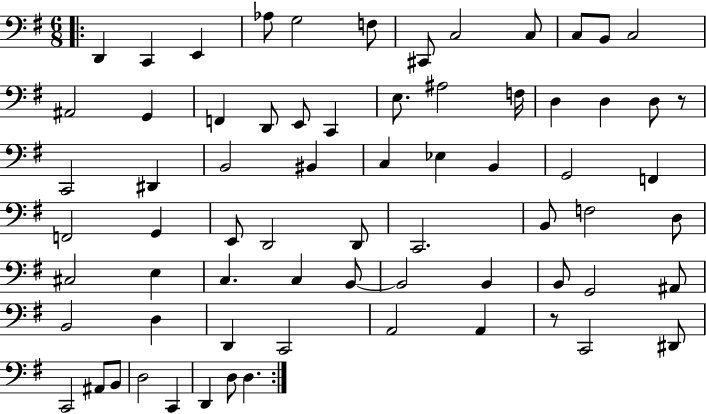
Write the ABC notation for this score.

X:1
T:
M:6/8
L:1/8
K:G clef=bass
|: D,,2 C,,2 E,,2 | _A, G,4 =F, | ^C,, =C,4 =C, | C, B,, C,4 |
^A,,4 G,,2 | =F,,2 D,, E,, C,,2 | E,3/2 ^A,4 =F,/2 | D,2 D,2 D, z |
C,,4 ^D,,2 | B,,4 ^B,,2 | C,2 _E,2 B,,2 | G,,4 =F,,2 |
=F,,4 G,,2 | E,, D,,4 D,, | C,,6 | B,, =F,4 D, |
^C,4 E,2 | C,3 C,2 B,,- | B,,4 B,,2 | B,, G,,4 ^A,, |
B,,4 D,2 | D,,2 C,,4 | A,,4 A,,2 | z C,,4 ^D,, |
C,,4 ^A,, B,, | D,4 C,,2 | D,,2 D, D,3 :|